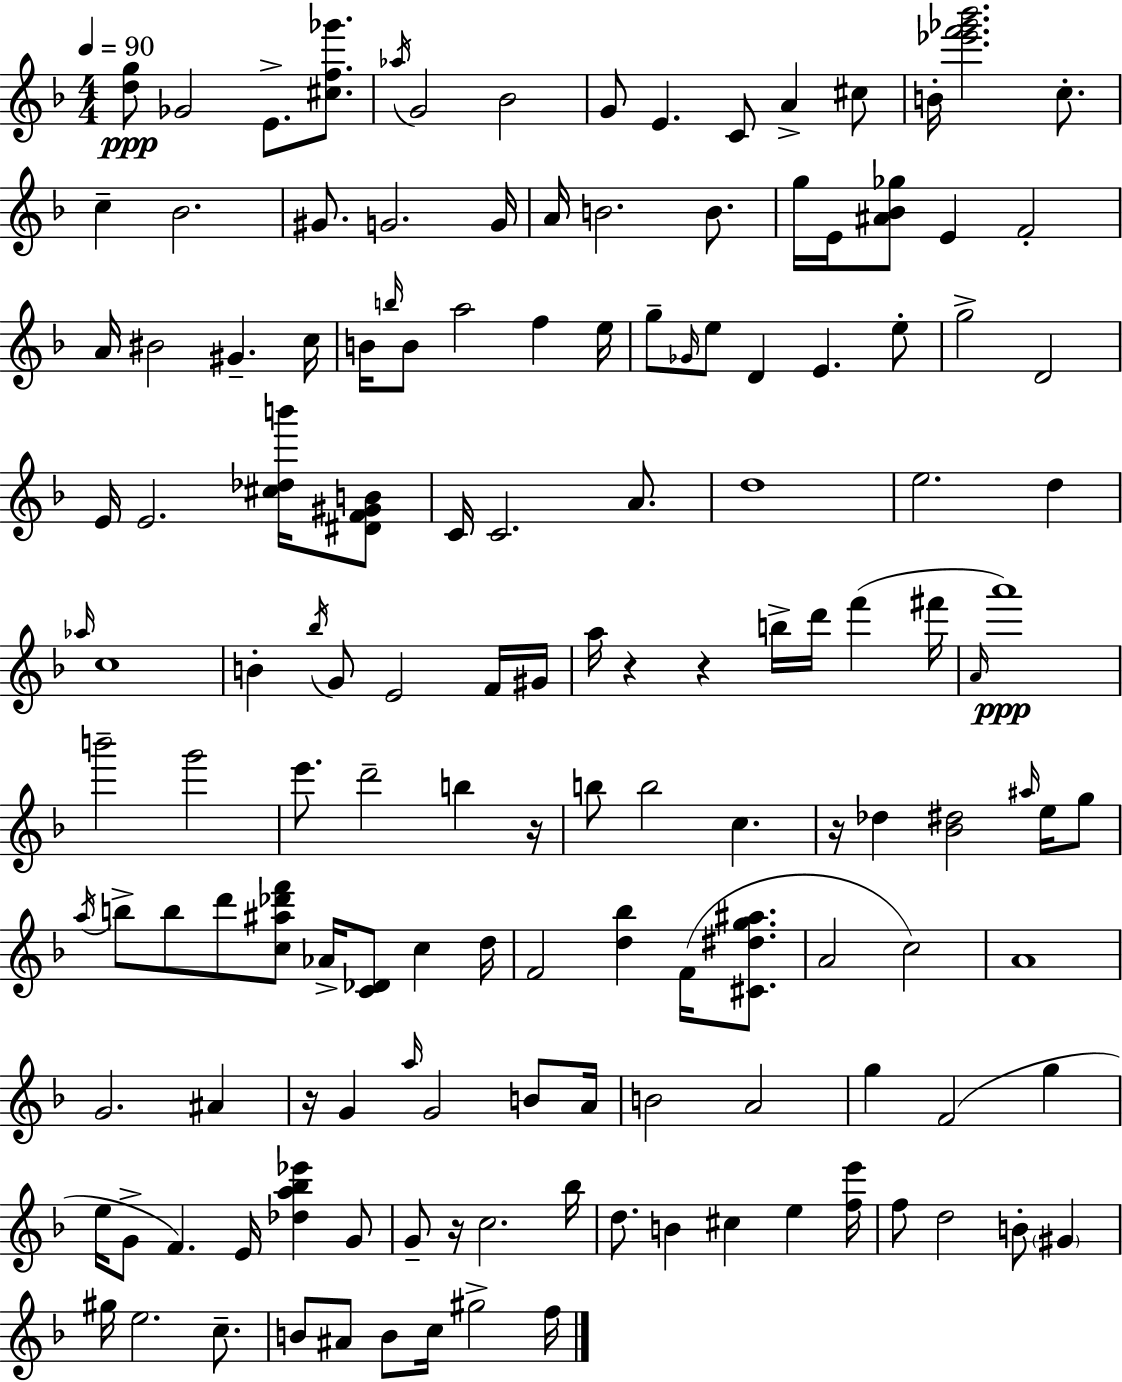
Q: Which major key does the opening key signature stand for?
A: F major